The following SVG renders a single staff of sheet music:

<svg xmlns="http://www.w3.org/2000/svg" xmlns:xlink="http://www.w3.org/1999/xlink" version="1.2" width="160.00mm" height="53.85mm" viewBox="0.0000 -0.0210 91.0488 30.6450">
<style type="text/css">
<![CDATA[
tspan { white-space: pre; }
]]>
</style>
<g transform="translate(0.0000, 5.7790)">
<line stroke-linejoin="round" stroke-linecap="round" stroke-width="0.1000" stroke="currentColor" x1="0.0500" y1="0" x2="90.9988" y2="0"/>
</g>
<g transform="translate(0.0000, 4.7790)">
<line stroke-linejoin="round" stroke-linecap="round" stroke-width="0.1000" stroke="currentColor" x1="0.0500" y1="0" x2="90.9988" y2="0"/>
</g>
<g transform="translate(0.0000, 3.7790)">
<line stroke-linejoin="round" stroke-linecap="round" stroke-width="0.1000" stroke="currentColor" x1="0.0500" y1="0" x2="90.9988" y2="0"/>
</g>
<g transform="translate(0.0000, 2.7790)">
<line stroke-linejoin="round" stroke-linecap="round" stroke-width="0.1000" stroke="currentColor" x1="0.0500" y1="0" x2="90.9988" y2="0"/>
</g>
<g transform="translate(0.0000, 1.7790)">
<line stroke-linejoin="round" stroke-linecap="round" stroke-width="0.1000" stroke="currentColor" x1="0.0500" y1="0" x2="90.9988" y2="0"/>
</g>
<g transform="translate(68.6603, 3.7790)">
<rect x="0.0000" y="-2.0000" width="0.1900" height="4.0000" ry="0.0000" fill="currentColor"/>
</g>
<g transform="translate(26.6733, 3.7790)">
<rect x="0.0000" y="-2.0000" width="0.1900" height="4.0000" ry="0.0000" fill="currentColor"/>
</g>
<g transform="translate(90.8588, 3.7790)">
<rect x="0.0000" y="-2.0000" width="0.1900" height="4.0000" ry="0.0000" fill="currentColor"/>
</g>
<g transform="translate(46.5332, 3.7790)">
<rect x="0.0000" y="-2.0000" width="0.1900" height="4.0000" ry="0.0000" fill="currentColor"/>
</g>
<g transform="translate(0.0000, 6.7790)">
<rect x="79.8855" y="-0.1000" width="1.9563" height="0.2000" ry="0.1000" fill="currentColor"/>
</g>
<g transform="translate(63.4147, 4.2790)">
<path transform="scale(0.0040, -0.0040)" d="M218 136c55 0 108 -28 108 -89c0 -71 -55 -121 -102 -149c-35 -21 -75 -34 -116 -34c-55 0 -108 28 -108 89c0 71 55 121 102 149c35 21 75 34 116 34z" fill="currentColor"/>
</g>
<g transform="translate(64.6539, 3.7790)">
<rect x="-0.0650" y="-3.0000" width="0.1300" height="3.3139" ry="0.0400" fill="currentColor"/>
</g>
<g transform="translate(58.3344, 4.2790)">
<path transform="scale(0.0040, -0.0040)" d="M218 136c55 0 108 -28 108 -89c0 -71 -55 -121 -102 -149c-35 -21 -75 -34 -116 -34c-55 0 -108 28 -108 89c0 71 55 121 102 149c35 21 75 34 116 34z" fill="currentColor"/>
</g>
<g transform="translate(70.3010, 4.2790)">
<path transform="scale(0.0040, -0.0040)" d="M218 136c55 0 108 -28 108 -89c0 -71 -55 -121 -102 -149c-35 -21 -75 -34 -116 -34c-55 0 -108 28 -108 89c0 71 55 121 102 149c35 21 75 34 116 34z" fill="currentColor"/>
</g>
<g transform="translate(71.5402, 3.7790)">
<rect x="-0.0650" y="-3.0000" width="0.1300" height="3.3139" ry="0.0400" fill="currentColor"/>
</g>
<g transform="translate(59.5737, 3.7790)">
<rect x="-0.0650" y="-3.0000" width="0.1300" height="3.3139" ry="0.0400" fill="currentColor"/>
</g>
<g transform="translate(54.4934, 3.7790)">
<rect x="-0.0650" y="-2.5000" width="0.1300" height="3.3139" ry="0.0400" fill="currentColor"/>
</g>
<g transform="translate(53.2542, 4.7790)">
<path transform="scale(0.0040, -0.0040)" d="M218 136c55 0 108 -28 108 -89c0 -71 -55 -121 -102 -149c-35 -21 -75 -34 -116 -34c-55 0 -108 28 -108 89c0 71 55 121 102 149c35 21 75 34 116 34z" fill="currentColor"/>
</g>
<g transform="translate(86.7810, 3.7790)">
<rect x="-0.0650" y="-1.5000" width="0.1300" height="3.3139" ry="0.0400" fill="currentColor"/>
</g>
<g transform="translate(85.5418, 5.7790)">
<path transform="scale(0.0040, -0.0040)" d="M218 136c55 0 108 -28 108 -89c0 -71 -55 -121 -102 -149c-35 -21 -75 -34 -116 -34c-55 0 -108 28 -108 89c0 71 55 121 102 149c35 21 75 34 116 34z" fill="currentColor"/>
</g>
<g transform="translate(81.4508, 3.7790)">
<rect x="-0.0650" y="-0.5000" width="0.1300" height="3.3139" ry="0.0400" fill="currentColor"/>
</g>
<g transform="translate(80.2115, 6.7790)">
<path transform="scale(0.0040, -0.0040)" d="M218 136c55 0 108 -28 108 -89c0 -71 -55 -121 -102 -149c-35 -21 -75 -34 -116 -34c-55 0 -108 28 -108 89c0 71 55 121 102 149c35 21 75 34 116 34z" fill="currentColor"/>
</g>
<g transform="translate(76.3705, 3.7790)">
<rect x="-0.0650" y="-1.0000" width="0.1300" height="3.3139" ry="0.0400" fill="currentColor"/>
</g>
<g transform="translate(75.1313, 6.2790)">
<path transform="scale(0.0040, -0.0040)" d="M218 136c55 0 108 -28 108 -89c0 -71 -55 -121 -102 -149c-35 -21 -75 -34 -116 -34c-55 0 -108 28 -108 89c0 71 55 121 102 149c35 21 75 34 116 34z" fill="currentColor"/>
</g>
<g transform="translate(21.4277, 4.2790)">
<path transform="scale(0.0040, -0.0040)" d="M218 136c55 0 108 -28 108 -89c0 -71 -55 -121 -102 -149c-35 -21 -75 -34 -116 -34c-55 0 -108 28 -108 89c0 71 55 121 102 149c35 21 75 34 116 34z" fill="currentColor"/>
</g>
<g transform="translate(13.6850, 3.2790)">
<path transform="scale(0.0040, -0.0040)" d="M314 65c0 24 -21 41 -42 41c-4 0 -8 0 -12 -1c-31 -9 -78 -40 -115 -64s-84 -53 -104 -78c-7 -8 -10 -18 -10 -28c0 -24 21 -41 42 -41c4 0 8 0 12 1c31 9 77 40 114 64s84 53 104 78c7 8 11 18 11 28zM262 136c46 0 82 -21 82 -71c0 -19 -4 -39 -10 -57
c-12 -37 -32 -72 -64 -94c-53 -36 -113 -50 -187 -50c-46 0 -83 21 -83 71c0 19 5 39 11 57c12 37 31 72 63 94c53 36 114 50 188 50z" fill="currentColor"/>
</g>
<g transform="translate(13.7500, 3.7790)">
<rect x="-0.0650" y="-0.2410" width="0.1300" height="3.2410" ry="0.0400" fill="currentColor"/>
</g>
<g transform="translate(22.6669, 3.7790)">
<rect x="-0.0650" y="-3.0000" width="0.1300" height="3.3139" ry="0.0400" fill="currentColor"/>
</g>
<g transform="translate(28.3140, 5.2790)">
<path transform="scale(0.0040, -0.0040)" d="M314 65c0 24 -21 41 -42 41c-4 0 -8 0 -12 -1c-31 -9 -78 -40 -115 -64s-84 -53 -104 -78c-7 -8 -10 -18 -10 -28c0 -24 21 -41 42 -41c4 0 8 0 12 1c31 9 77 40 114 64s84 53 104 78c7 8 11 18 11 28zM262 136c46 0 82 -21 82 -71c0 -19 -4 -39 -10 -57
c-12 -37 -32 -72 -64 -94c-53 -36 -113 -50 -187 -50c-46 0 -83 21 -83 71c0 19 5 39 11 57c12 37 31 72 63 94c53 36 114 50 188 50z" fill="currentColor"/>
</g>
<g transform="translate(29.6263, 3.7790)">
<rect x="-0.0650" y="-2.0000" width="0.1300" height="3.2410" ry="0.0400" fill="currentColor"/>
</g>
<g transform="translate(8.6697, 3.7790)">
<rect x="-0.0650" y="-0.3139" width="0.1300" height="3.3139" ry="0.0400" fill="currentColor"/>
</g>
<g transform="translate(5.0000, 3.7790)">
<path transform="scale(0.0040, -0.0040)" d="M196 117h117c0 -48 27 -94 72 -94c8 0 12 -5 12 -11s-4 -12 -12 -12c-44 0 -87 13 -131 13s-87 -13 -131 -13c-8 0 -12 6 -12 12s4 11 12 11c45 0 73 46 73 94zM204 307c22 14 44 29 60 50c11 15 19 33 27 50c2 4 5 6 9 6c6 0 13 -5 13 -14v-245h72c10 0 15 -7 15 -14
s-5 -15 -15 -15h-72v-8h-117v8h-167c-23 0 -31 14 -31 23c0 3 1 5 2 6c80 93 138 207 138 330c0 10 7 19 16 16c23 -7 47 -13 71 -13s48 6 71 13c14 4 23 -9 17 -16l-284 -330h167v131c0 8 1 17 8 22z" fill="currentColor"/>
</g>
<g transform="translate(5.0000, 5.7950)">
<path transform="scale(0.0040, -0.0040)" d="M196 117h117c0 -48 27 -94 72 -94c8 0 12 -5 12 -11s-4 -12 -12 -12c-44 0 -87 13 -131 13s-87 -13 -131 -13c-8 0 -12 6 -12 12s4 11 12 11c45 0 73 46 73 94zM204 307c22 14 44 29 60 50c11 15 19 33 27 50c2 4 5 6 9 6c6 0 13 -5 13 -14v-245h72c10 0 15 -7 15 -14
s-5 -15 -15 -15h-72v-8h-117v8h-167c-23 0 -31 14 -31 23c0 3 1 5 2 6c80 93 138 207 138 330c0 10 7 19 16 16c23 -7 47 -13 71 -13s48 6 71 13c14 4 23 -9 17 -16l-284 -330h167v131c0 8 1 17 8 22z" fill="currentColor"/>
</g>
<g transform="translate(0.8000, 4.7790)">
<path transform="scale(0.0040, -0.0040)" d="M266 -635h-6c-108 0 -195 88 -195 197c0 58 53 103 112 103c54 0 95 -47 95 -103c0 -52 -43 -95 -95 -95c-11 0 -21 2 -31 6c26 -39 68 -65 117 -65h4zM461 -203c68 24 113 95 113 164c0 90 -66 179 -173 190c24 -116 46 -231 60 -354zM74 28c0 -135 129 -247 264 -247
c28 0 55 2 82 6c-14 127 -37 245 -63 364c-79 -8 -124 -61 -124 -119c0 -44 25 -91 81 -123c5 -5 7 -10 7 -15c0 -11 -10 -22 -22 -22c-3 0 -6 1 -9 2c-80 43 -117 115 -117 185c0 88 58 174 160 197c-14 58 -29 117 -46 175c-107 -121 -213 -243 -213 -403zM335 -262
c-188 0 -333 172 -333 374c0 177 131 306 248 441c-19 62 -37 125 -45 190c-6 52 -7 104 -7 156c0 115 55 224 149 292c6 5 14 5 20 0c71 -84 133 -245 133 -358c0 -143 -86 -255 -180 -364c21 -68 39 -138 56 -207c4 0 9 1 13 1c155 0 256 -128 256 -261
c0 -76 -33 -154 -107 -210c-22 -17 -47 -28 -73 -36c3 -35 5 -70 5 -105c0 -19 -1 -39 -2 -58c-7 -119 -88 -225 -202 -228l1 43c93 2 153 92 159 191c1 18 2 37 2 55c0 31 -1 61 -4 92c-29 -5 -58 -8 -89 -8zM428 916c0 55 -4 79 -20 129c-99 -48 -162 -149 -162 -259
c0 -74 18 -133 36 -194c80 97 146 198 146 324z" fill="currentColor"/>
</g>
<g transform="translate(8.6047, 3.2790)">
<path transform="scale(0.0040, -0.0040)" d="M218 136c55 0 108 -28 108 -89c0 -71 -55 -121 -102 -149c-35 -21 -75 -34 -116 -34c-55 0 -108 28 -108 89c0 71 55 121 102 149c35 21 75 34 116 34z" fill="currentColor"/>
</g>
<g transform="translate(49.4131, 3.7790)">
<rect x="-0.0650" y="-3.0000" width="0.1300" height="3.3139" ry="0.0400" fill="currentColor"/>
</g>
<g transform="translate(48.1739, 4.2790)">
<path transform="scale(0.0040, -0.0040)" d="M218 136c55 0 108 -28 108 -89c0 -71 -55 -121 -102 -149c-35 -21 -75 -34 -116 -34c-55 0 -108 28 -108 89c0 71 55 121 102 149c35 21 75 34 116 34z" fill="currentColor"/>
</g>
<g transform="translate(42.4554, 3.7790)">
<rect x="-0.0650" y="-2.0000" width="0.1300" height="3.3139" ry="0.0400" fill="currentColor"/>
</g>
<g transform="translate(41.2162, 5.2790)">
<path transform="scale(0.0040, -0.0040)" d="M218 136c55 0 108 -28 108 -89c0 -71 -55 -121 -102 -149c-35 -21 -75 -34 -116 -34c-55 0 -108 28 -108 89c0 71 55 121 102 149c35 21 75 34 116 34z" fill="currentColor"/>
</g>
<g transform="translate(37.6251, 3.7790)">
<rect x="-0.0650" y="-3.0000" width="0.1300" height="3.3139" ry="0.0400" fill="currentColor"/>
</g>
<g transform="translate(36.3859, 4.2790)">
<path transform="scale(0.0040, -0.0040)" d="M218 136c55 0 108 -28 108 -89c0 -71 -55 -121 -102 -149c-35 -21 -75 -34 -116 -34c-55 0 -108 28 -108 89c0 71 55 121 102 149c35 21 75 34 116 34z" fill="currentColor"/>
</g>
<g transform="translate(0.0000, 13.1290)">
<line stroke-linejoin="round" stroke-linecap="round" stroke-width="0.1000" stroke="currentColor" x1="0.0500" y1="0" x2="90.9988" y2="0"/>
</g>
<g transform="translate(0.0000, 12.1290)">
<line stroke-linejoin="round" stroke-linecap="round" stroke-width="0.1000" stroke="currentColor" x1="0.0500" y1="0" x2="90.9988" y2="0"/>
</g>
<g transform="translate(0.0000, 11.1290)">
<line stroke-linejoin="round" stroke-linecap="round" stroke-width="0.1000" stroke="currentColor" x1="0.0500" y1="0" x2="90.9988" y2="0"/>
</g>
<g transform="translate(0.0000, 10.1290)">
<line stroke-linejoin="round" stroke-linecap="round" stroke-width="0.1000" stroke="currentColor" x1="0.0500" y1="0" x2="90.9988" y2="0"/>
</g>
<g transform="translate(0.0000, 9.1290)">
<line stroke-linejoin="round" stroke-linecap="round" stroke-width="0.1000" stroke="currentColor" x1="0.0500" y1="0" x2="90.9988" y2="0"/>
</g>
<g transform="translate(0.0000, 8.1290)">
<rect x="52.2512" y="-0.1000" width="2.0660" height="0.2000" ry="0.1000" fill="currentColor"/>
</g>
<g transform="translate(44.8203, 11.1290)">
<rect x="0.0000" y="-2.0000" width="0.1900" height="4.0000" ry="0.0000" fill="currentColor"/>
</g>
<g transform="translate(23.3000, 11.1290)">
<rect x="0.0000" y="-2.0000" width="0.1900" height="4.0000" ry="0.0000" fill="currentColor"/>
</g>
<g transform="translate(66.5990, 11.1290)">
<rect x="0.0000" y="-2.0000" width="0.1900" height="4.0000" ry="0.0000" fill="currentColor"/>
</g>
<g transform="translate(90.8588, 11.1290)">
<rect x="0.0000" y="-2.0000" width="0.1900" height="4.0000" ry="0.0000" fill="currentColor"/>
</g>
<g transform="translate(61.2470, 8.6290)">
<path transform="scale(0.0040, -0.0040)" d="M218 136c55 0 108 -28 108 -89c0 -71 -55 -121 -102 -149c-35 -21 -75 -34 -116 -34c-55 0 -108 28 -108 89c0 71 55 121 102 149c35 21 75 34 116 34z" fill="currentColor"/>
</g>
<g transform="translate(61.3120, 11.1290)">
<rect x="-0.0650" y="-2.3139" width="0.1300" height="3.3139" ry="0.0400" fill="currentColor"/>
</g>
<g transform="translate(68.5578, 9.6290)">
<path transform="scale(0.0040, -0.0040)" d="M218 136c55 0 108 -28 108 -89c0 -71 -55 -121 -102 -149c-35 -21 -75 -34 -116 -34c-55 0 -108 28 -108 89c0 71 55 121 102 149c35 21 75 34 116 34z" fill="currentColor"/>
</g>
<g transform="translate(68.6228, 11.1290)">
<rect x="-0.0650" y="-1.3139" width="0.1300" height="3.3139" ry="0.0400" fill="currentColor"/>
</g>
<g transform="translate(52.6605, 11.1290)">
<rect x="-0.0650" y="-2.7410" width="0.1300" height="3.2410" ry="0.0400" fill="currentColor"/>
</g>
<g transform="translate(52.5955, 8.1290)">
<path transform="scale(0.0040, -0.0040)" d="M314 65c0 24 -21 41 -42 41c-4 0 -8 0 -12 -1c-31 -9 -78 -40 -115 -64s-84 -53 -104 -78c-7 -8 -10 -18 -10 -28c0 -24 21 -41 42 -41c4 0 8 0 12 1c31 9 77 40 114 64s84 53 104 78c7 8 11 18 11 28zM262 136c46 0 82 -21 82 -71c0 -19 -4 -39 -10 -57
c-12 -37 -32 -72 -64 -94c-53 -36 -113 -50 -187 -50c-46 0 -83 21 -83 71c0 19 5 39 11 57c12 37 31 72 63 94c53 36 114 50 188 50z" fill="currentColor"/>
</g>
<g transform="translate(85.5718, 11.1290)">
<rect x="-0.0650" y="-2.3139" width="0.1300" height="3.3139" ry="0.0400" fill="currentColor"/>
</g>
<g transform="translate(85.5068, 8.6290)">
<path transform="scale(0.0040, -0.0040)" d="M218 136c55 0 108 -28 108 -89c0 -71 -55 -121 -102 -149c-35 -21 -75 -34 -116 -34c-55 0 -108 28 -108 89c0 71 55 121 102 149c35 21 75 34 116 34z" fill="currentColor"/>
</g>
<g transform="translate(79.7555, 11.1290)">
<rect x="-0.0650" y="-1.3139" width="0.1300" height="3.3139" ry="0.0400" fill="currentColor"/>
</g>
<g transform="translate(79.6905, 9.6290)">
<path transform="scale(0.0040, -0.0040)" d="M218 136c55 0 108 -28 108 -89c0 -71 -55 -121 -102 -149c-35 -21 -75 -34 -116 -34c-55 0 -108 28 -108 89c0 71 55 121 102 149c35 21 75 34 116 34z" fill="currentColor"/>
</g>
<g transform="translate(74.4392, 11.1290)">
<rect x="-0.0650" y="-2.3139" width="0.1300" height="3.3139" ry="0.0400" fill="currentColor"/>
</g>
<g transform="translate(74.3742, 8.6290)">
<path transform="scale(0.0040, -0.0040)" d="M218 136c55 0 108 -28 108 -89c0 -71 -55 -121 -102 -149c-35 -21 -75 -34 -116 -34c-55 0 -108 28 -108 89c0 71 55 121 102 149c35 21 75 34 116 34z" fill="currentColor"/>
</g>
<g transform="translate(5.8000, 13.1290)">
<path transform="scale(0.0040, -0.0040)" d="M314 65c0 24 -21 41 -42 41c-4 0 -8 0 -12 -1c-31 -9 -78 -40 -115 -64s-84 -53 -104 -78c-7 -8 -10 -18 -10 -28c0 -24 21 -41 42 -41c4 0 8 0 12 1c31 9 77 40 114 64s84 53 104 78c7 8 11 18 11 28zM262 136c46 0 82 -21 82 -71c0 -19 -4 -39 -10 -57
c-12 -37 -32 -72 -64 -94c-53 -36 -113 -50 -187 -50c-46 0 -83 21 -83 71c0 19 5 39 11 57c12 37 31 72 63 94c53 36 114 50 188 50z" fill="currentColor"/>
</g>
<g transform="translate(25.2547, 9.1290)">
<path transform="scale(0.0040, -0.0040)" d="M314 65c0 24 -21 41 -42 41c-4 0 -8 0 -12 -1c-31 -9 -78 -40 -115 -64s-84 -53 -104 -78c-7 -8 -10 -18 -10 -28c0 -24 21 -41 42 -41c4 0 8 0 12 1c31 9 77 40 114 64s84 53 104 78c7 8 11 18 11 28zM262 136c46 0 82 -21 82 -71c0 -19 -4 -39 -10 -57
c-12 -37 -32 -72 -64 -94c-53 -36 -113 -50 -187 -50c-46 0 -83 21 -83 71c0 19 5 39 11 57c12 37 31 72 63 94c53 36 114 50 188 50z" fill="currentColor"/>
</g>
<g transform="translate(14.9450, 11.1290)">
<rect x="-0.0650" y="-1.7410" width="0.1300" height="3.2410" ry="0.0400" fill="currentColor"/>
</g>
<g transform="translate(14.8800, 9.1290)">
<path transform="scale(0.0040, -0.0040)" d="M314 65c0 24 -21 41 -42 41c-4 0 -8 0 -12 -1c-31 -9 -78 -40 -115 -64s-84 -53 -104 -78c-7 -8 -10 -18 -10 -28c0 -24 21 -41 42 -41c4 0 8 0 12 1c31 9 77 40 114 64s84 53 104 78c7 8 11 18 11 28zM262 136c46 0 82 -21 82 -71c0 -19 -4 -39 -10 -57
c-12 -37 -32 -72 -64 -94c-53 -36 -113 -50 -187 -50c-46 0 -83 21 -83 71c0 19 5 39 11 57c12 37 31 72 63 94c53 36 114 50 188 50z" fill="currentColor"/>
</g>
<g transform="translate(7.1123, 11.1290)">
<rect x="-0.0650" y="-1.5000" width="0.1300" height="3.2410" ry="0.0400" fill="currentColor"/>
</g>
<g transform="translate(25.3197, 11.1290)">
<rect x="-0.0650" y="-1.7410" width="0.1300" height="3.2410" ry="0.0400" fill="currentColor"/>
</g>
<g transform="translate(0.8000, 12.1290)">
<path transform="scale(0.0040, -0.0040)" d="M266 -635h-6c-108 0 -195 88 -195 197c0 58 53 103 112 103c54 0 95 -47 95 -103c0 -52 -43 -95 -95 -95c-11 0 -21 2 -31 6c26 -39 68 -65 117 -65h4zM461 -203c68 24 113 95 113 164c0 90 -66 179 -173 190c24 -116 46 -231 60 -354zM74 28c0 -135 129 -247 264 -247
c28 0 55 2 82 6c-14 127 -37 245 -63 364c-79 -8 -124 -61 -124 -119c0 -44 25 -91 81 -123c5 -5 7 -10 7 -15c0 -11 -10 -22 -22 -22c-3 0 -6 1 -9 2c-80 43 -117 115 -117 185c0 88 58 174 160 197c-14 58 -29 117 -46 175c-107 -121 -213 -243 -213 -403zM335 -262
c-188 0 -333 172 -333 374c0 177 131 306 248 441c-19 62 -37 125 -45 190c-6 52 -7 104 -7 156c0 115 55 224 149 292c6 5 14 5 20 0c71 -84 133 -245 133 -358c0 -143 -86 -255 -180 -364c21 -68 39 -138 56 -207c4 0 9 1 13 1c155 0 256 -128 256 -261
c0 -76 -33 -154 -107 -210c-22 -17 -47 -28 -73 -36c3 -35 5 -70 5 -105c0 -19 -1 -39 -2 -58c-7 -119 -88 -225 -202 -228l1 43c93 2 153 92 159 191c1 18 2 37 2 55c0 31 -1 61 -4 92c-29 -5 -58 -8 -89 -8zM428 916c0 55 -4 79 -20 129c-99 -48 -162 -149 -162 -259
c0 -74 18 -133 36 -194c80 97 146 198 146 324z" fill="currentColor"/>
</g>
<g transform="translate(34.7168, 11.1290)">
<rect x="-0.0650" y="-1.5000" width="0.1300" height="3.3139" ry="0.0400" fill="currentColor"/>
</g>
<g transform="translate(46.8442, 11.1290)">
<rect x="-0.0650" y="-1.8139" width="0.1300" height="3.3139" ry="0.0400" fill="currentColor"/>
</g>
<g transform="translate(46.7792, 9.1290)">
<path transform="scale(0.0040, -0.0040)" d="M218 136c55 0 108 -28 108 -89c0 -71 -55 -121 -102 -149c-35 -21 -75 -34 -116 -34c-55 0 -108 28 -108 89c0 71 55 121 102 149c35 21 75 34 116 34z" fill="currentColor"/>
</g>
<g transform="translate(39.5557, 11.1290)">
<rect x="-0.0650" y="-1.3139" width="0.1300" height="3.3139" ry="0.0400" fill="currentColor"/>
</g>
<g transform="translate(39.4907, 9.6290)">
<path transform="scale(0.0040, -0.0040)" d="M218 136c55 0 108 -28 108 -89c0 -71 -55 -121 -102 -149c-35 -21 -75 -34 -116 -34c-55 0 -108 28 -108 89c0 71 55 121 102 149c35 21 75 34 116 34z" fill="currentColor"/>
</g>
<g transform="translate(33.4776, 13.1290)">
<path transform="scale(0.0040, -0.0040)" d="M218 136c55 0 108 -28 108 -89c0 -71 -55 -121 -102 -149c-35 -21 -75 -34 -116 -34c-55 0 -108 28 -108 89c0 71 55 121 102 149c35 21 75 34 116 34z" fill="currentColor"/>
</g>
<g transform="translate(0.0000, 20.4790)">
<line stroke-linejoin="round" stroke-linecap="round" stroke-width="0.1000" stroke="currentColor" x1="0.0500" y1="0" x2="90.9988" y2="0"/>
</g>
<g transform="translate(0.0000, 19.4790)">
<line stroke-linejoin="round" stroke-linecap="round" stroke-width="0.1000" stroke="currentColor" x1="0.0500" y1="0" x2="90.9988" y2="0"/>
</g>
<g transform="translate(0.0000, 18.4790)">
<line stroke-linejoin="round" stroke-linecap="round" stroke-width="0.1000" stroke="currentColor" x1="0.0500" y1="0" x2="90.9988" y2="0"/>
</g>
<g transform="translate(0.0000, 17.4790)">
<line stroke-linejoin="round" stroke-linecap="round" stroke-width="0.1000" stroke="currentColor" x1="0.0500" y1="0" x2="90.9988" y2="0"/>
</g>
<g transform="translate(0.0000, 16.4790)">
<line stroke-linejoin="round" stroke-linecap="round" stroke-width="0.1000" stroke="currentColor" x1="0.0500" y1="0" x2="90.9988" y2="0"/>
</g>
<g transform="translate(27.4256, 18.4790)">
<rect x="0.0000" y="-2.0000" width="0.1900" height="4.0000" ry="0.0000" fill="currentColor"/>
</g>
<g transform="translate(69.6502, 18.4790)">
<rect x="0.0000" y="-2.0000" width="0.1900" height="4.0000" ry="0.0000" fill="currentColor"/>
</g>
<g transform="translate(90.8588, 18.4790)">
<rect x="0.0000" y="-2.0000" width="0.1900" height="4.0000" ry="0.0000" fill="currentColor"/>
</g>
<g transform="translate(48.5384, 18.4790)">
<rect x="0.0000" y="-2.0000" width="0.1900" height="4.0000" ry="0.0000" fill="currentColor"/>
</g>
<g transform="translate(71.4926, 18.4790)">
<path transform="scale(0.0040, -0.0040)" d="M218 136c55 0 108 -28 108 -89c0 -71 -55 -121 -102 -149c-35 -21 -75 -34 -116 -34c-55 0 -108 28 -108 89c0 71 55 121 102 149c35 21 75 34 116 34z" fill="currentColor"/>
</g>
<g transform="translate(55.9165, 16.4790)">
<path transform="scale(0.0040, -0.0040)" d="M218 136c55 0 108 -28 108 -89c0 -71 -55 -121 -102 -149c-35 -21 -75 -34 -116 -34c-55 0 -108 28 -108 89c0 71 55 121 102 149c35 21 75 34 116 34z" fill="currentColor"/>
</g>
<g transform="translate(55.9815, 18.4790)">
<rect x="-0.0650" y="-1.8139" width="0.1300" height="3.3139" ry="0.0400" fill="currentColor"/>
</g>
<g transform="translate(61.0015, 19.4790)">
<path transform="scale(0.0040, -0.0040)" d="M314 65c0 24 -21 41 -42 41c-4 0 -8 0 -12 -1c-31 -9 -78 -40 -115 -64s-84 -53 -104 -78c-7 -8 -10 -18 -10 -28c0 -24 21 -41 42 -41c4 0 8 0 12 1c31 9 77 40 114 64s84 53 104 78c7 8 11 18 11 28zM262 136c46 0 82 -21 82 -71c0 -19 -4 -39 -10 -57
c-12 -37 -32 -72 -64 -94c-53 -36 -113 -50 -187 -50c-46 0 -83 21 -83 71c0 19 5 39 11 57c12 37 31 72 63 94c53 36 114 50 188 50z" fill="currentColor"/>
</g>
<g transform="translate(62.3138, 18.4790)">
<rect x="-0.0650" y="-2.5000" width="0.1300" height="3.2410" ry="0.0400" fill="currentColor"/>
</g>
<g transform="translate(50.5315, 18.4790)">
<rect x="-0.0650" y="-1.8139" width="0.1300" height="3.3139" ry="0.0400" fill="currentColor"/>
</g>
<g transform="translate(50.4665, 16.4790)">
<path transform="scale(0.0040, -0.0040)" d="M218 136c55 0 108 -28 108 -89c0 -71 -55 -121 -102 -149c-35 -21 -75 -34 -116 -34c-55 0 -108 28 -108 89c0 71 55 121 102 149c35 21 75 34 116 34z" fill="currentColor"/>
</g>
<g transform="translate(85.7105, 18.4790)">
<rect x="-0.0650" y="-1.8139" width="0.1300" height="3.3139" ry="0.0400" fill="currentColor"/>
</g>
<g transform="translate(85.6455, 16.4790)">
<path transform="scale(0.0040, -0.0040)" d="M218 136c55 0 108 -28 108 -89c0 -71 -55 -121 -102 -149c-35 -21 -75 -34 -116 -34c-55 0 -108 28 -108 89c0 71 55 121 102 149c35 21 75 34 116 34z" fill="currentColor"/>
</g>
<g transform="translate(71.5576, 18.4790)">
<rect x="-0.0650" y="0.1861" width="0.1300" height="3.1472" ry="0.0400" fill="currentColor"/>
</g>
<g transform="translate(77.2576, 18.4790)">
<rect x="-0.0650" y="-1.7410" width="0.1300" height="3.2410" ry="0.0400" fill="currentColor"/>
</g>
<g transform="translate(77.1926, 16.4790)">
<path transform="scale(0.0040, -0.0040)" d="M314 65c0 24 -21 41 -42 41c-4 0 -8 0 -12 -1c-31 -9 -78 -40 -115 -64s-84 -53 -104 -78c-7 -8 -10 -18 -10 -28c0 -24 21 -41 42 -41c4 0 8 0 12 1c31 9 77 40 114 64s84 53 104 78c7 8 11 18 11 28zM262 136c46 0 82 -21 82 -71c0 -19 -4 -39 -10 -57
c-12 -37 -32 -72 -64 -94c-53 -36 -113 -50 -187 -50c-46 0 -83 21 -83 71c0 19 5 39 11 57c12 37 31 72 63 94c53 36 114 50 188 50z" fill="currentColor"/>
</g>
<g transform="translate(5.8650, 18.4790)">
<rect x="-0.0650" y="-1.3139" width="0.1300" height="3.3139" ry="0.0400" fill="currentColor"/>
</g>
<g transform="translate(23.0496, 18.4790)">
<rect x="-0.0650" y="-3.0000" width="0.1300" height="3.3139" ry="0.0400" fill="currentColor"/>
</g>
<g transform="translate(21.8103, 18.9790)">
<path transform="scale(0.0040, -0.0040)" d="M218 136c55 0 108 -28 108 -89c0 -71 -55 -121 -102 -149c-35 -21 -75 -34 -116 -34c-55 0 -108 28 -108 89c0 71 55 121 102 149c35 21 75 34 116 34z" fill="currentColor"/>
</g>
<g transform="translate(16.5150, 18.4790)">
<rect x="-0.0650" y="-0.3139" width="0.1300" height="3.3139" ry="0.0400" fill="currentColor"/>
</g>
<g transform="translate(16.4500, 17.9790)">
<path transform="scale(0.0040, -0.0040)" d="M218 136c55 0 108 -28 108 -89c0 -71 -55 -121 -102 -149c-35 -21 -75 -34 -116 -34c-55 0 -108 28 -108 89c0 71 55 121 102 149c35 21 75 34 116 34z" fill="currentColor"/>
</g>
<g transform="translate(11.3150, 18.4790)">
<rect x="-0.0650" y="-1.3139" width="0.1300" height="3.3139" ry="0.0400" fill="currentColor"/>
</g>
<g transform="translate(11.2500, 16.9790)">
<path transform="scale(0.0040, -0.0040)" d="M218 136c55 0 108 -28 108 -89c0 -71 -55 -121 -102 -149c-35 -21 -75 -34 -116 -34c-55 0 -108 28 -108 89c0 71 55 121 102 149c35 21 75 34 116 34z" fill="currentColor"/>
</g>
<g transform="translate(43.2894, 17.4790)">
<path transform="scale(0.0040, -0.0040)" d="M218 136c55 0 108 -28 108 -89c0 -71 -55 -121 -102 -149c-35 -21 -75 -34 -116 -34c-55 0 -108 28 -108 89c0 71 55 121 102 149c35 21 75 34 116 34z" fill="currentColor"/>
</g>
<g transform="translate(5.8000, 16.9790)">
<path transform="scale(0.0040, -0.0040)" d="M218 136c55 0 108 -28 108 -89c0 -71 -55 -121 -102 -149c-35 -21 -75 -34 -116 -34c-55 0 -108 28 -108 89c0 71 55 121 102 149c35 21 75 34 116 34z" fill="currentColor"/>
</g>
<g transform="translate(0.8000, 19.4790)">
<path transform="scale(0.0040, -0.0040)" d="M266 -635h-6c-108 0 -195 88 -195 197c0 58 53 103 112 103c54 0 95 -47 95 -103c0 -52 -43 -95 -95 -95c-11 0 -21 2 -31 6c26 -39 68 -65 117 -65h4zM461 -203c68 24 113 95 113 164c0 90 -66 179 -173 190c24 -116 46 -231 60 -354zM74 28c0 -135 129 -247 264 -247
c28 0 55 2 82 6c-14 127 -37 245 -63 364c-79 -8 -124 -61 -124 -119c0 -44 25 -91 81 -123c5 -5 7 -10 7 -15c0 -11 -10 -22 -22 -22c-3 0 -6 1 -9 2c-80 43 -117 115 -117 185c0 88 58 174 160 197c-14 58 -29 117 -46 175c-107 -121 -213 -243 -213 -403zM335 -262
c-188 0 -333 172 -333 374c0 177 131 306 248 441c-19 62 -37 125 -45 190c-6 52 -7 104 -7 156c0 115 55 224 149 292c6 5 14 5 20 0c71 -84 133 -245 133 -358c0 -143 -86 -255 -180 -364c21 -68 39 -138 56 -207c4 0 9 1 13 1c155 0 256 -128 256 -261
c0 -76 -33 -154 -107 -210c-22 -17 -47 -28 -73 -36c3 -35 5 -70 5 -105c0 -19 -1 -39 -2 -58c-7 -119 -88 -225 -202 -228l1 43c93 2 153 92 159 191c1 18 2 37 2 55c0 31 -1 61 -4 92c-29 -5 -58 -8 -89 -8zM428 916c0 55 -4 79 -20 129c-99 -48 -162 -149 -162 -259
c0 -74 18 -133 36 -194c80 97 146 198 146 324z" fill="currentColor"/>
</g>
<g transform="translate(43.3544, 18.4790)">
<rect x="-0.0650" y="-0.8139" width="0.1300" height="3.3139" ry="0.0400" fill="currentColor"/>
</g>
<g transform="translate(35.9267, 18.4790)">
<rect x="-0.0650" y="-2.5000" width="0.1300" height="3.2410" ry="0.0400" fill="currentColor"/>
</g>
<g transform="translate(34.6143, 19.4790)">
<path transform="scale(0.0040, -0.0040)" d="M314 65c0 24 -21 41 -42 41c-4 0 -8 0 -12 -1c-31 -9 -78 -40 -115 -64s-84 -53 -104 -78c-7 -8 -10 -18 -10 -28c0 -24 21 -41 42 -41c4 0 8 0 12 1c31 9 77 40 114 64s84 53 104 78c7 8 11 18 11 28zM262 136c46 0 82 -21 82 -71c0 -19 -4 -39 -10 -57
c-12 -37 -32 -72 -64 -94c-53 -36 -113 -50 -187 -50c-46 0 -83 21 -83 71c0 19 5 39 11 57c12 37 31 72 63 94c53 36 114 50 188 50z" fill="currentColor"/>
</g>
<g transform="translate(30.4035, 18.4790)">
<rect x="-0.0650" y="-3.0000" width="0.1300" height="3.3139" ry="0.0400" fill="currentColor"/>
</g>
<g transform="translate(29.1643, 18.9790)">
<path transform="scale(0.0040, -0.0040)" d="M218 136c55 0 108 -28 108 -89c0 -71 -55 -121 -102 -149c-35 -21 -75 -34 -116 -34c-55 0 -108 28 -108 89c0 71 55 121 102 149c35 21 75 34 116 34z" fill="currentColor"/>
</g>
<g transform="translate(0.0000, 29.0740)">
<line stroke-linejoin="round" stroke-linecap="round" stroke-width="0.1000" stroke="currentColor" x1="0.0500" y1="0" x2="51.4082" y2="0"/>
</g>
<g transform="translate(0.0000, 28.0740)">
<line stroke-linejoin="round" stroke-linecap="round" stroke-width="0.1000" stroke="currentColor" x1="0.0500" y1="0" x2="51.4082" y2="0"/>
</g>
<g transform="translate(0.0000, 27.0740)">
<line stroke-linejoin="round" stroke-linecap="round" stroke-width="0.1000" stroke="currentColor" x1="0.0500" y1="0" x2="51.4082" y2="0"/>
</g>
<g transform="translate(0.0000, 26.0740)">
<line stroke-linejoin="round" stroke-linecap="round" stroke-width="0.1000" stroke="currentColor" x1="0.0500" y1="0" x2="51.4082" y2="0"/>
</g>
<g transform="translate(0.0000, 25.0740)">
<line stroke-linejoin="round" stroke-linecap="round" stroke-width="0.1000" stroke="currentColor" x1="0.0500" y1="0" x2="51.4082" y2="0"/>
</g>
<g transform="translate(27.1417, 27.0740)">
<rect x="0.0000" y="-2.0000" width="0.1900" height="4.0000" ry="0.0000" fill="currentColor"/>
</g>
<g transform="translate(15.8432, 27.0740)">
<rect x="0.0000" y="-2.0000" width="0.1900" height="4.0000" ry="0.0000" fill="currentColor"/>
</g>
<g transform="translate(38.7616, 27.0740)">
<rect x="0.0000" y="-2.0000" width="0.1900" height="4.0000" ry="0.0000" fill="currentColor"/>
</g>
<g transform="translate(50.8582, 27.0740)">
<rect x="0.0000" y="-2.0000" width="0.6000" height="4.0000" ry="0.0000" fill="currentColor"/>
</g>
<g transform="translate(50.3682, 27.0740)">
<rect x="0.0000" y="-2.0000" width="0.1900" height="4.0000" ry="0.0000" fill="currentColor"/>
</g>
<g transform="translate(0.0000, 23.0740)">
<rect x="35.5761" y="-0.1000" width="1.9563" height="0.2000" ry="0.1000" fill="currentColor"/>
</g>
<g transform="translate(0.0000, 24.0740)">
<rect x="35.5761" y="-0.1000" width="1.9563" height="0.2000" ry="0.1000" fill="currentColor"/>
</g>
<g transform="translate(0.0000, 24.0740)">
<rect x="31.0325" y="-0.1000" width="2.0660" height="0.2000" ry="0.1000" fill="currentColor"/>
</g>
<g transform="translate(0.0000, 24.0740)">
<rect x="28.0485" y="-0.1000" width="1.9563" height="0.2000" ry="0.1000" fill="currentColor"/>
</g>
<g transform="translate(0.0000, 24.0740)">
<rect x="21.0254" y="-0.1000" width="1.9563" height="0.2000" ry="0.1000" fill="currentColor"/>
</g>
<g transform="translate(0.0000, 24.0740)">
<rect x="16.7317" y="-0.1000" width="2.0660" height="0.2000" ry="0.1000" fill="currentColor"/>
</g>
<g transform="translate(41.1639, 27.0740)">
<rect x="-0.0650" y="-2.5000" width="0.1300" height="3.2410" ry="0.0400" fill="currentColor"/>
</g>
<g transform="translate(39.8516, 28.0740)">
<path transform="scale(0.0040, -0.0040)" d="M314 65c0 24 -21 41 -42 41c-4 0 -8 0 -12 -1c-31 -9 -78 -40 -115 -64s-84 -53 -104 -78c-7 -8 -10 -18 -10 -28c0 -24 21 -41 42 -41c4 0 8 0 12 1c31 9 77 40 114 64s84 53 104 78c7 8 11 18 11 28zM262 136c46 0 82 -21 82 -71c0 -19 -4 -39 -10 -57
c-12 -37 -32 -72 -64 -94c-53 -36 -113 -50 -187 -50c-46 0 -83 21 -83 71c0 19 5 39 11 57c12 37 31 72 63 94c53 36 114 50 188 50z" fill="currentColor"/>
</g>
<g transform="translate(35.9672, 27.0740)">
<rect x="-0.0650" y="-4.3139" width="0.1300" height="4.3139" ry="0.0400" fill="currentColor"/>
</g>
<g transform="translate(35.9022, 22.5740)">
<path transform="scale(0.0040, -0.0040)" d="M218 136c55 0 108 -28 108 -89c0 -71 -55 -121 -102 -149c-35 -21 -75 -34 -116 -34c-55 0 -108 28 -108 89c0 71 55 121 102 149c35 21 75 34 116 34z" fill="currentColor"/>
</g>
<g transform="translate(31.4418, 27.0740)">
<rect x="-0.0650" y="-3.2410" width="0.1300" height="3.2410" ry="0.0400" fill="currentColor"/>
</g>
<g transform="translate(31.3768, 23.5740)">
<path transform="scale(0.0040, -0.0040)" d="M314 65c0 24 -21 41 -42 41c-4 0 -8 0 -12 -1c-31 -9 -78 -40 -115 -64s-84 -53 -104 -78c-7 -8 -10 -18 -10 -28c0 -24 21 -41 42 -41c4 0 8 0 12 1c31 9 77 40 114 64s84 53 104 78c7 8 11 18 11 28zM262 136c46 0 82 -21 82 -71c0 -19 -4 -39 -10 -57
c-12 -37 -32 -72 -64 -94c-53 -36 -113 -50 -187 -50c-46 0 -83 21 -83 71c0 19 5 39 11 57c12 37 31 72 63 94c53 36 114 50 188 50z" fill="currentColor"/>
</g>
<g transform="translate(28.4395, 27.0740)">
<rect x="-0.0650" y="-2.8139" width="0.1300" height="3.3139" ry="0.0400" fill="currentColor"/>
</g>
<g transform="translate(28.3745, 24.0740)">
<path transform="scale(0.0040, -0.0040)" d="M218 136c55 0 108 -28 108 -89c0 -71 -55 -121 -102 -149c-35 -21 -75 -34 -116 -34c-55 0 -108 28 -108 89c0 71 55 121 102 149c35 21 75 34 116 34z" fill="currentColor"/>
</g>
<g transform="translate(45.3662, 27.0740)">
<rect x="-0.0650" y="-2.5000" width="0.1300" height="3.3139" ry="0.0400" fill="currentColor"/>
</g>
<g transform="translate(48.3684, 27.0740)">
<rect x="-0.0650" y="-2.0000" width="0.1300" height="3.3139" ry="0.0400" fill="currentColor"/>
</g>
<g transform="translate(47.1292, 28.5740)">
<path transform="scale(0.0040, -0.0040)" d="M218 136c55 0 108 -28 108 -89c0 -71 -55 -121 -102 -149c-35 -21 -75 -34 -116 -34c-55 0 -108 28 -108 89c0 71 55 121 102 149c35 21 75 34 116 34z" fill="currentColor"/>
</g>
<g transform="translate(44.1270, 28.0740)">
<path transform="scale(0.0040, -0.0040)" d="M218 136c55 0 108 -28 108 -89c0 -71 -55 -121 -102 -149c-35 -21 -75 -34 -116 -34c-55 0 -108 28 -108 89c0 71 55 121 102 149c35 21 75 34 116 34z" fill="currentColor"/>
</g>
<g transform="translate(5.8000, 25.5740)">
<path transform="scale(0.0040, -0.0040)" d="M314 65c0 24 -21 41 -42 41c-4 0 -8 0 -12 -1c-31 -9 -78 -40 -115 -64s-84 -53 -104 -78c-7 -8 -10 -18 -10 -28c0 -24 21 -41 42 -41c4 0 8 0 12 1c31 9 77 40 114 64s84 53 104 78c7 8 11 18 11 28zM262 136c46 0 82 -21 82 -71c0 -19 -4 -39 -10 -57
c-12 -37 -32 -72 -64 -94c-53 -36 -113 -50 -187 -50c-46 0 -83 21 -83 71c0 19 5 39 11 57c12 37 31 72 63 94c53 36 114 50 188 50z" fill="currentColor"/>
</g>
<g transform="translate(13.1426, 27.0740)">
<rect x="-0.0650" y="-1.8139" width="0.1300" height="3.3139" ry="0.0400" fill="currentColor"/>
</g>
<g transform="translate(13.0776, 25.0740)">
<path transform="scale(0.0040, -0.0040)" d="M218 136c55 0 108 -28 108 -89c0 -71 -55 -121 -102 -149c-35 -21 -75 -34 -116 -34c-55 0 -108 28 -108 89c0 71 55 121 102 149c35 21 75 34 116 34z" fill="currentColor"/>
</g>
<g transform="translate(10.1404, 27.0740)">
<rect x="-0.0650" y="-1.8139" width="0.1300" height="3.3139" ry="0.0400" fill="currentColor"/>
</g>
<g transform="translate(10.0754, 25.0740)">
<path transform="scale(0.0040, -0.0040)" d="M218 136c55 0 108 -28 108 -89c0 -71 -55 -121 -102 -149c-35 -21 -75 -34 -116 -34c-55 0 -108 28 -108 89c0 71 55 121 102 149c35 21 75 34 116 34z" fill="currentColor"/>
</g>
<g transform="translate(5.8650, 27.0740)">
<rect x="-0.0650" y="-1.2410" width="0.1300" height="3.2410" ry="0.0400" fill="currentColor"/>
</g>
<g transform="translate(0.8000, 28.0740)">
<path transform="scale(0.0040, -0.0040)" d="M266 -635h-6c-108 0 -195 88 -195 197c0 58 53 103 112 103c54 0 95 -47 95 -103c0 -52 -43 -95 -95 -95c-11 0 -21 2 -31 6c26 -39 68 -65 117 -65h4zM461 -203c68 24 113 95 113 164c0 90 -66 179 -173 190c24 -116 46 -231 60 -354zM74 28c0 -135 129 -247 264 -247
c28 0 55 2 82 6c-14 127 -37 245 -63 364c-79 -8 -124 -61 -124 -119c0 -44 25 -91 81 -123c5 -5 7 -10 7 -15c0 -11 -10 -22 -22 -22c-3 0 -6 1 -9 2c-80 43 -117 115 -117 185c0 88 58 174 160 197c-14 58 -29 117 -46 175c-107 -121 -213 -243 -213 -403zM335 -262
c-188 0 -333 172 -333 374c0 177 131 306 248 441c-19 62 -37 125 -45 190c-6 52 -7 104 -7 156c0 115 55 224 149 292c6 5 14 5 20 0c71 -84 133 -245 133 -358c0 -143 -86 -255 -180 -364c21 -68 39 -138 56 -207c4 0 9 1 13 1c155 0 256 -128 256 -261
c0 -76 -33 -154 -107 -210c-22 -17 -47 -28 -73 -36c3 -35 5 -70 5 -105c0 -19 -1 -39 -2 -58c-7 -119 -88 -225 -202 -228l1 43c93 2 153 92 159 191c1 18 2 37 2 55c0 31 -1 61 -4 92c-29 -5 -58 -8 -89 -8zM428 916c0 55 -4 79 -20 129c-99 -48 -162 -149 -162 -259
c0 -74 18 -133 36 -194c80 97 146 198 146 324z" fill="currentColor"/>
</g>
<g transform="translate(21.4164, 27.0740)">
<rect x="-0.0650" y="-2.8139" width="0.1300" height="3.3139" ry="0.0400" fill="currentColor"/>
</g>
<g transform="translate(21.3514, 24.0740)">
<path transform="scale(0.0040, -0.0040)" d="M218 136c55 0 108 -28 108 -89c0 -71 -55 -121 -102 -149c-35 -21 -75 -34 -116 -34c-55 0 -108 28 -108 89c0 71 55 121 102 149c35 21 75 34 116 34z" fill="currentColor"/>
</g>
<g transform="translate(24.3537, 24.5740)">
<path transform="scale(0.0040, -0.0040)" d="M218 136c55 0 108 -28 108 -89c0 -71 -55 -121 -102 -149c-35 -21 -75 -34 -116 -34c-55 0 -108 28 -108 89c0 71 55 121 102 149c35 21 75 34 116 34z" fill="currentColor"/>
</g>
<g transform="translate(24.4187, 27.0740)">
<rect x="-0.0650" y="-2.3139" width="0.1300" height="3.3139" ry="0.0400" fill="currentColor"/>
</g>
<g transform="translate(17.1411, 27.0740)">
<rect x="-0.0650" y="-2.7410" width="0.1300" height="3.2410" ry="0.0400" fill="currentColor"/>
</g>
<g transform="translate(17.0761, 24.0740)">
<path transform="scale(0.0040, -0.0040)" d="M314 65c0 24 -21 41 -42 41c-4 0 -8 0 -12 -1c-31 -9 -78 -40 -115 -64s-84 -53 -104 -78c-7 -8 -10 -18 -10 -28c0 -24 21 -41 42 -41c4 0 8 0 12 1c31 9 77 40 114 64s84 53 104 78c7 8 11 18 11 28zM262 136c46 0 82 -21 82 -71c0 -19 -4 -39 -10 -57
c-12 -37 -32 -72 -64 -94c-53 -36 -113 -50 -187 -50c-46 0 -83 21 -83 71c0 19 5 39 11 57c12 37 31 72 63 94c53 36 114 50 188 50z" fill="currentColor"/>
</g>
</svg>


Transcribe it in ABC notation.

X:1
T:
M:4/4
L:1/8
K:C
c2 c4 A2 | F4 A2 F2 | A2 G2 A2 A2 | A2 D2 C2 E2 |
E4 f4 | f4 E2 e2 | f2 a4 g2 | e2 g2 e2 g2 |
e2 e2 c2 A2 | A2 G4 d2 | f2 f2 G4 | B2 f4 f2 |
e4 f2 f2 | a4 a2 g2 | a2 b4 d'2 | G4 G2 F2 |]